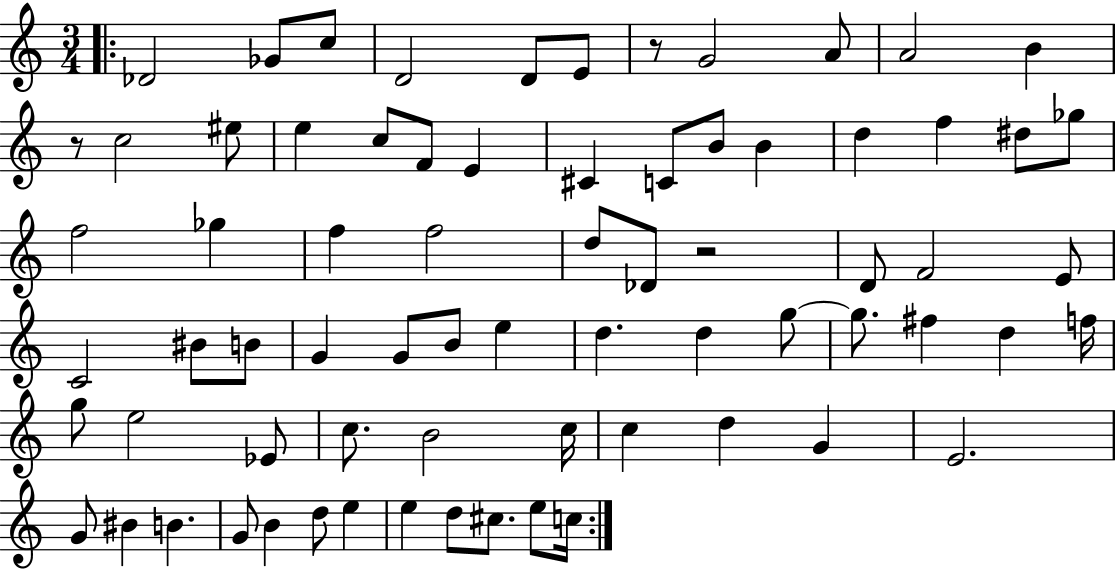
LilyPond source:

{
  \clef treble
  \numericTimeSignature
  \time 3/4
  \key c \major
  \repeat volta 2 { \bar ".|:" des'2 ges'8 c''8 | d'2 d'8 e'8 | r8 g'2 a'8 | a'2 b'4 | \break r8 c''2 eis''8 | e''4 c''8 f'8 e'4 | cis'4 c'8 b'8 b'4 | d''4 f''4 dis''8 ges''8 | \break f''2 ges''4 | f''4 f''2 | d''8 des'8 r2 | d'8 f'2 e'8 | \break c'2 bis'8 b'8 | g'4 g'8 b'8 e''4 | d''4. d''4 g''8~ | g''8. fis''4 d''4 f''16 | \break g''8 e''2 ees'8 | c''8. b'2 c''16 | c''4 d''4 g'4 | e'2. | \break g'8 bis'4 b'4. | g'8 b'4 d''8 e''4 | e''4 d''8 cis''8. e''8 c''16 | }
}